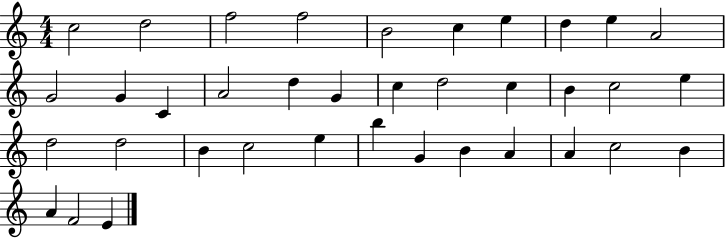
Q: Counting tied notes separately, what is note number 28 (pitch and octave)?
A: B5